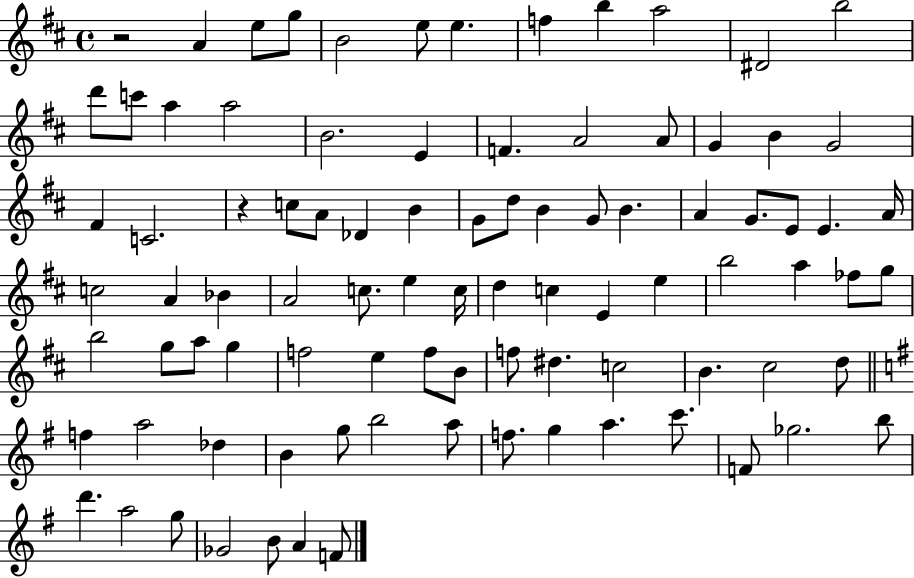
X:1
T:
M:C
L:1/8
K:D
z4 A2 e g | B4 e e3 | =f2 b2 a4 | ^D4 b4 |
d' =c' a2 a4 | B6 E2 | =F3 A4 A | G2 B2 G4 |
F2 =C6 | z2 =c A _D2 B2 | G d B2 G B3 | A2 G3/2 E E3 A/2 |
=c4 A2 _B2 | A4 =c3/2 e2 =c/2 | d2 =c2 E2 e2 | b4 a2 _f g |
b4 g a g2 | =f4 e2 =f B | =f ^d3 =c4 | B3 c4 d ||
K:Em
=f2 a4 _d2 | B2 g b4 a | =f3/2 g2 a3 c'3/2 | =F _g6 b |
d'3 a4 g | _G4 B A2 =F |]